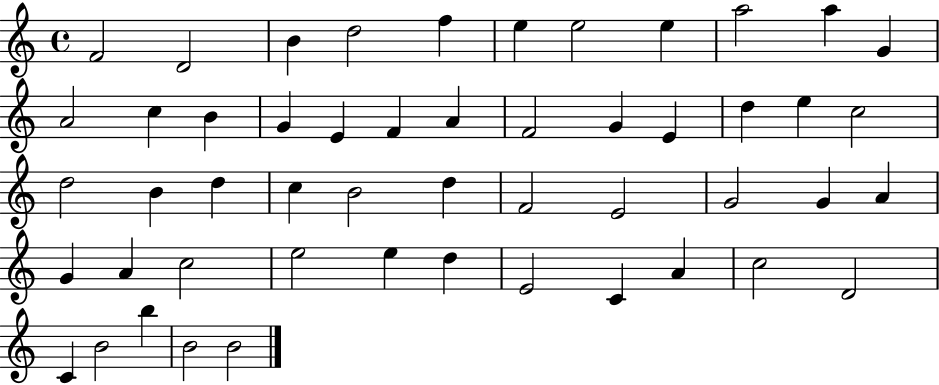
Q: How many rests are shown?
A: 0